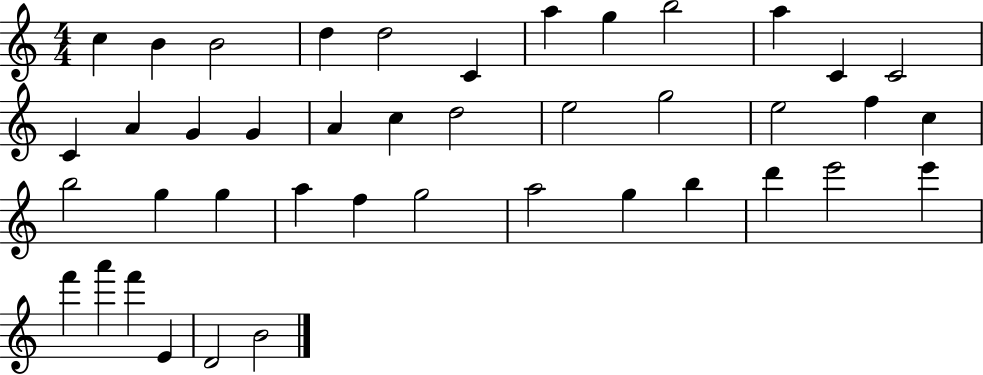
X:1
T:
M:4/4
L:1/8
K:C
c2 B2 B4 | d2 d4 C2 | a2 g2 b4 | a2 C2 C4 |
C2 A2 G2 G2 | A2 c2 d4 | e4 g4 | e4 f2 c2 |
b4 g2 g2 | a2 f2 g4 | a4 g2 b2 | d'2 e'4 e'2 |
f'2 a'2 f'2 E2 | D4 B4 |]